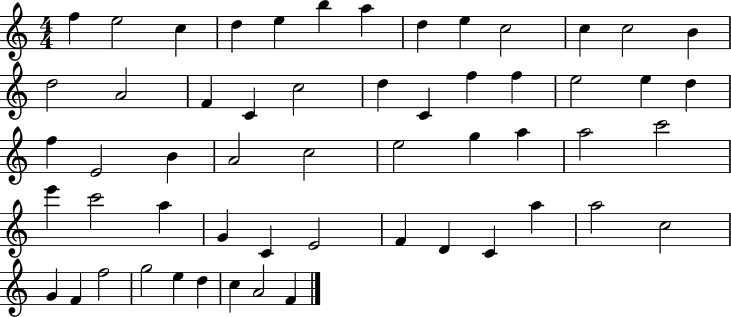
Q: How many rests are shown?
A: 0